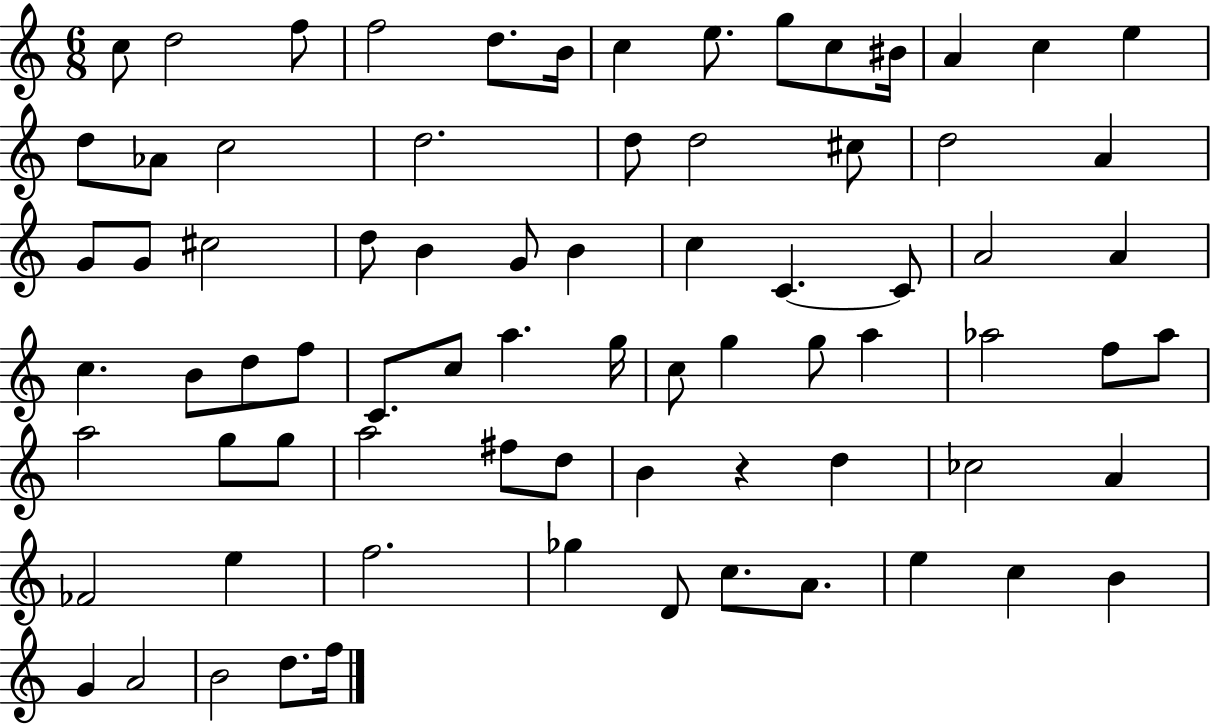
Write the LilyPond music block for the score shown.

{
  \clef treble
  \numericTimeSignature
  \time 6/8
  \key c \major
  c''8 d''2 f''8 | f''2 d''8. b'16 | c''4 e''8. g''8 c''8 bis'16 | a'4 c''4 e''4 | \break d''8 aes'8 c''2 | d''2. | d''8 d''2 cis''8 | d''2 a'4 | \break g'8 g'8 cis''2 | d''8 b'4 g'8 b'4 | c''4 c'4.~ c'8 | a'2 a'4 | \break c''4. b'8 d''8 f''8 | c'8. c''8 a''4. g''16 | c''8 g''4 g''8 a''4 | aes''2 f''8 aes''8 | \break a''2 g''8 g''8 | a''2 fis''8 d''8 | b'4 r4 d''4 | ces''2 a'4 | \break fes'2 e''4 | f''2. | ges''4 d'8 c''8. a'8. | e''4 c''4 b'4 | \break g'4 a'2 | b'2 d''8. f''16 | \bar "|."
}